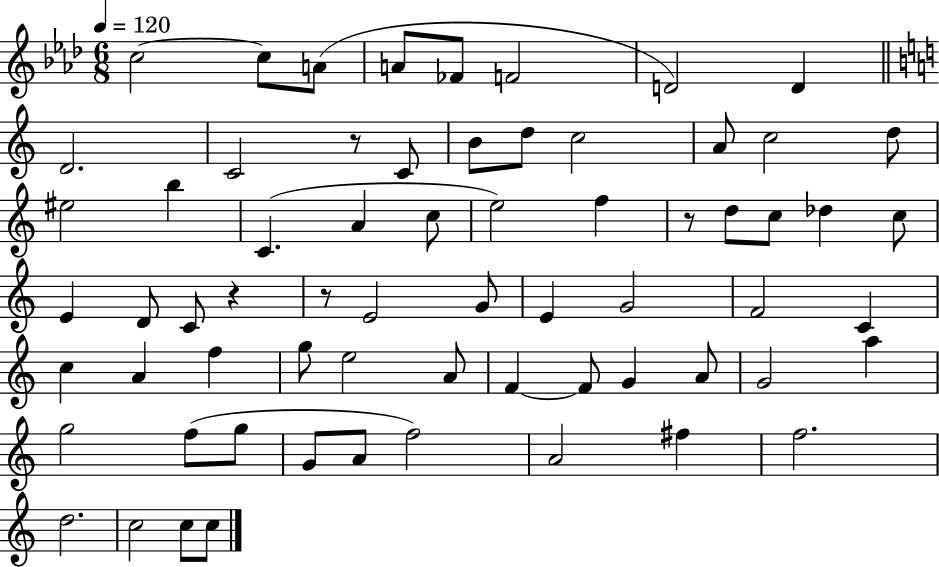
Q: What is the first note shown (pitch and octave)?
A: C5